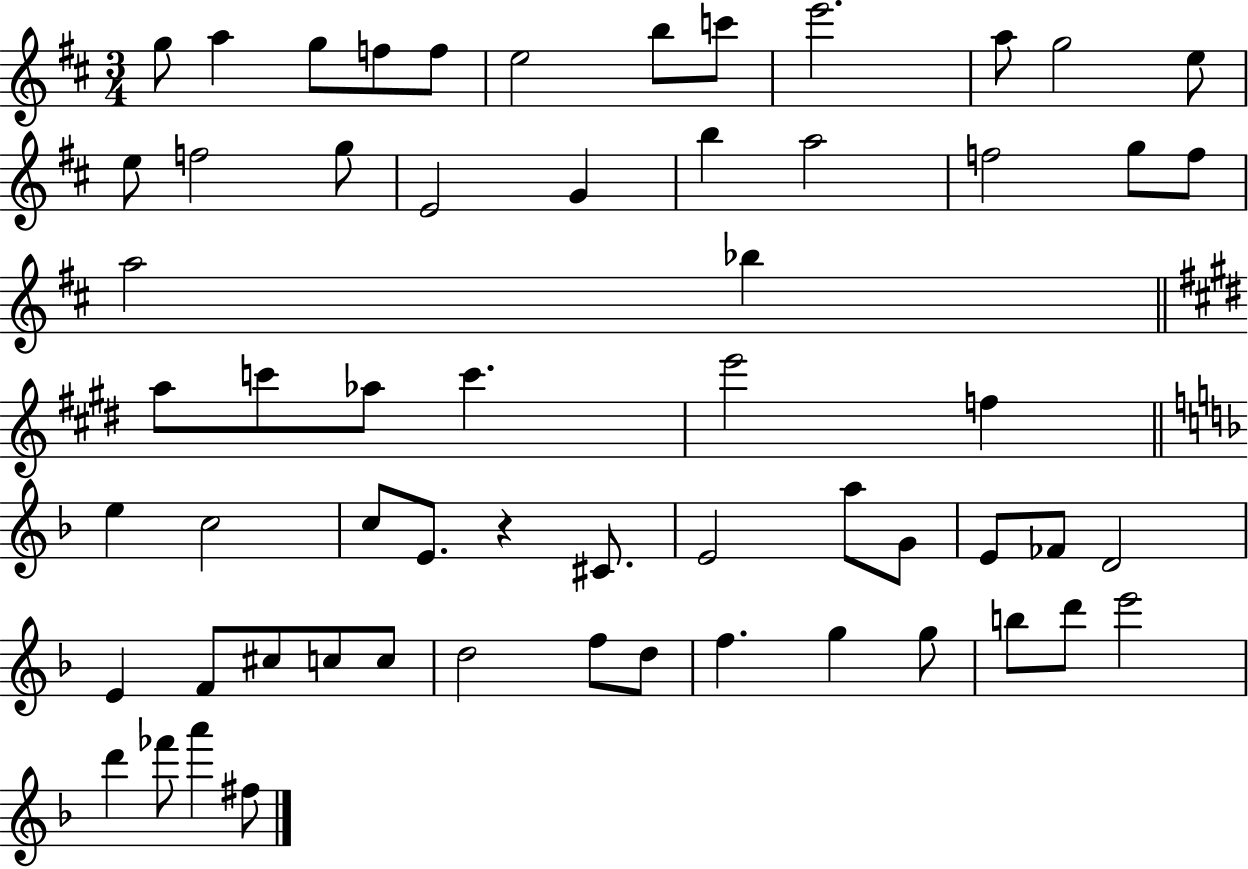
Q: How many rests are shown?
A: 1